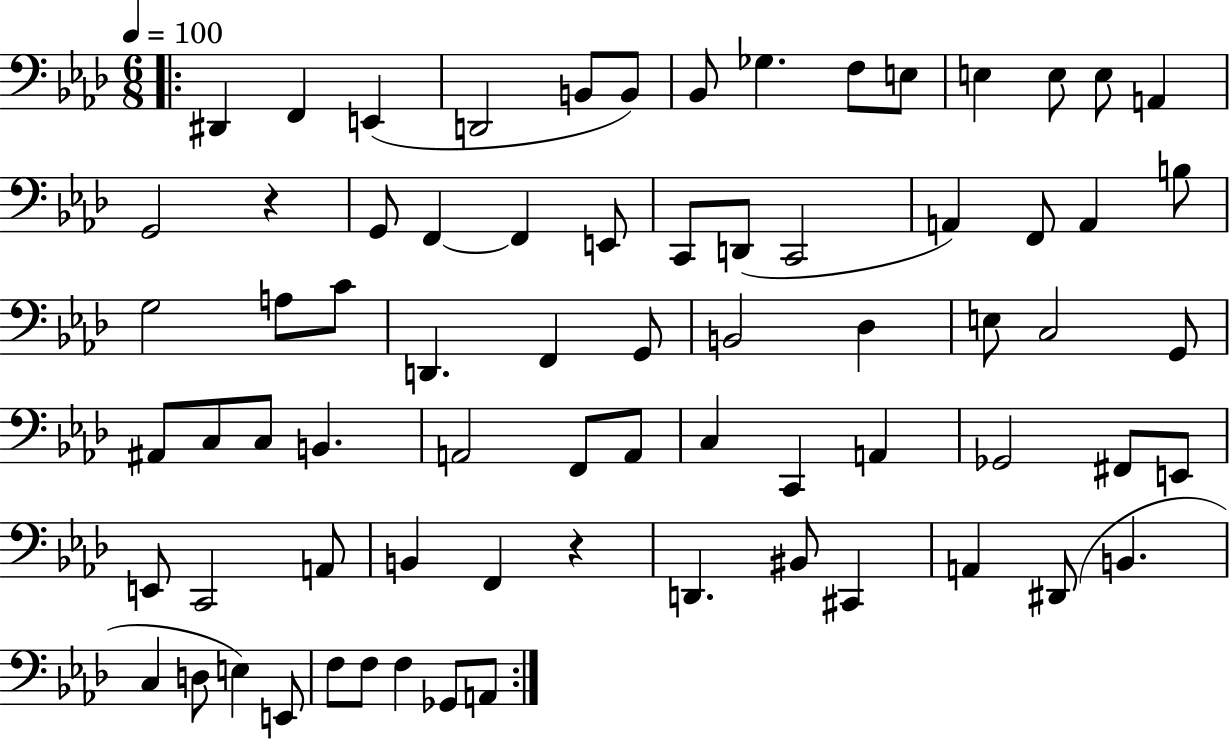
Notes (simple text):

D#2/q F2/q E2/q D2/h B2/e B2/e Bb2/e Gb3/q. F3/e E3/e E3/q E3/e E3/e A2/q G2/h R/q G2/e F2/q F2/q E2/e C2/e D2/e C2/h A2/q F2/e A2/q B3/e G3/h A3/e C4/e D2/q. F2/q G2/e B2/h Db3/q E3/e C3/h G2/e A#2/e C3/e C3/e B2/q. A2/h F2/e A2/e C3/q C2/q A2/q Gb2/h F#2/e E2/e E2/e C2/h A2/e B2/q F2/q R/q D2/q. B#2/e C#2/q A2/q D#2/e B2/q. C3/q D3/e E3/q E2/e F3/e F3/e F3/q Gb2/e A2/e